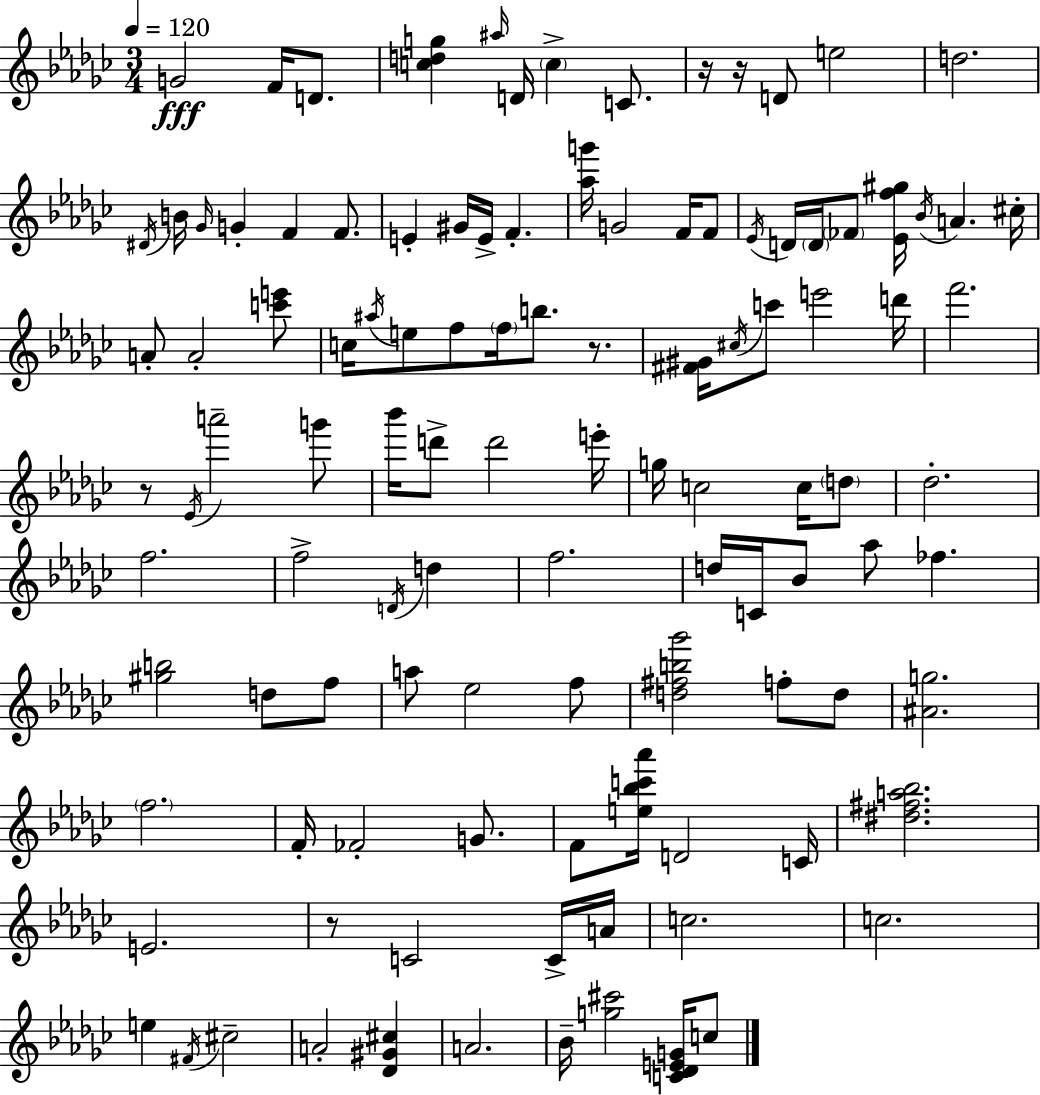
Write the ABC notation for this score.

X:1
T:
M:3/4
L:1/8
Q:1/4=120
K:Ebm
!fff!=G4 F/2 =D3/2 | [=c=d=g]2 {^a/2} =D/2 !accent!=c2 =C3/2 | z/2 z/2 =D =e4 | =d6 |
{/^D/2} =B/2 {G/2} .=G2 F2 F3/2 | .=E2 ^G/2 !accent!=E/2 .F3 | [a=g']/2 =G4 F/2 F | {/E/2} =D/2 =D/2 _F [E=f^g]/2 {/B/2} =A3 .^c/2 |
.=A .=A4 [=c'=e'] | =c/2 {/^a/2} =e f f/2 =b3/2 z3/2 | [^F^G]/2 {/^c/2} =c' =e'4 =d'/2 | f'6 |
z {/E/2} !tenuto!=a'4 =g' | b'/2 !accent!=d' =d'4 .=e'/2 | =g/2 =c4 =c/2 =d | .d6 |
f6 | !accent!f4 {/=D/2} =d2 | f6 | =d/2 =C/2 B a _f3 |
[^g=b]4 =d f | =a e4 f | [=d^f=bg']4 .=f =d | [^A=g]6 |
f6 | .F/2 ._F4 =G3/2 | F [=eb=c'a']/2 =D4 =C/2 | [^d^f=ab]6 |
=E6 | z =C4 !accent!=C/2 =A/2 | =c6 | =c6 |
=e2 {/^F/2} !tenuto!^c4 | .=A4 [D^G^c]2 | =A6 | !tenuto!B/2 [=g^c']4 [=CD=E=G]/2 =c |]